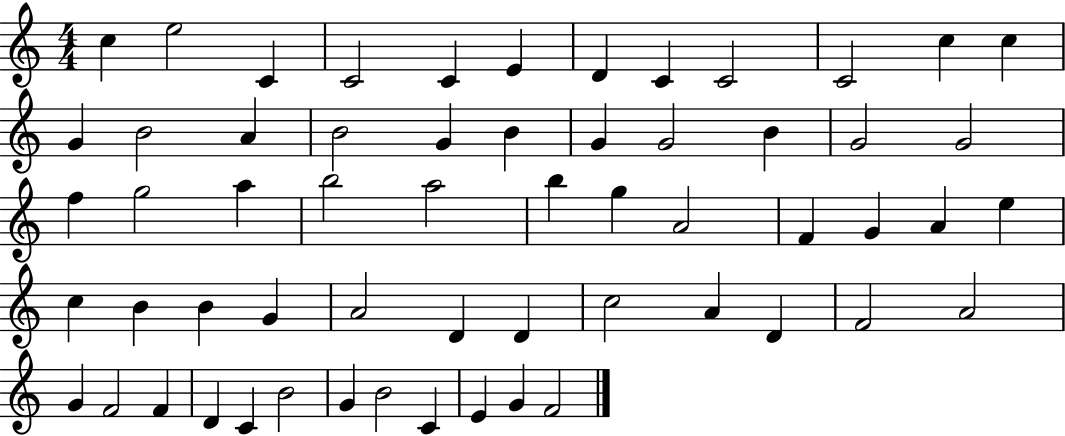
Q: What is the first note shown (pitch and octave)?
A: C5